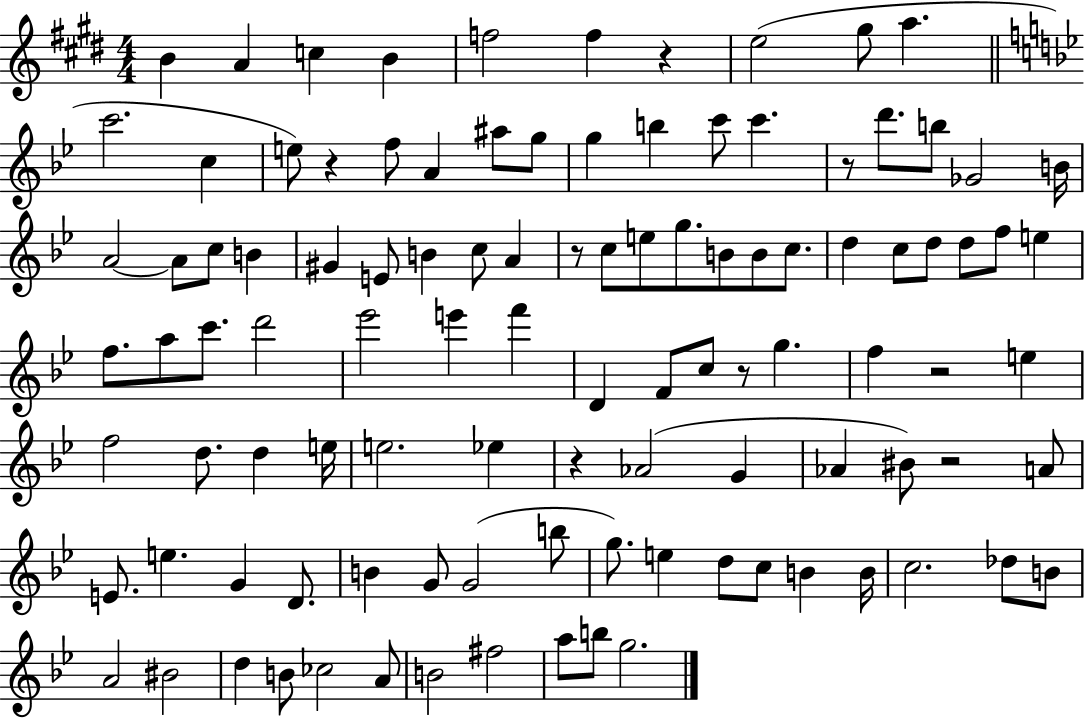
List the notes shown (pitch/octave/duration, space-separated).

B4/q A4/q C5/q B4/q F5/h F5/q R/q E5/h G#5/e A5/q. C6/h. C5/q E5/e R/q F5/e A4/q A#5/e G5/e G5/q B5/q C6/e C6/q. R/e D6/e. B5/e Gb4/h B4/s A4/h A4/e C5/e B4/q G#4/q E4/e B4/q C5/e A4/q R/e C5/e E5/e G5/e. B4/e B4/e C5/e. D5/q C5/e D5/e D5/e F5/e E5/q F5/e. A5/e C6/e. D6/h Eb6/h E6/q F6/q D4/q F4/e C5/e R/e G5/q. F5/q R/h E5/q F5/h D5/e. D5/q E5/s E5/h. Eb5/q R/q Ab4/h G4/q Ab4/q B#4/e R/h A4/e E4/e. E5/q. G4/q D4/e. B4/q G4/e G4/h B5/e G5/e. E5/q D5/e C5/e B4/q B4/s C5/h. Db5/e B4/e A4/h B#4/h D5/q B4/e Cb5/h A4/e B4/h F#5/h A5/e B5/e G5/h.